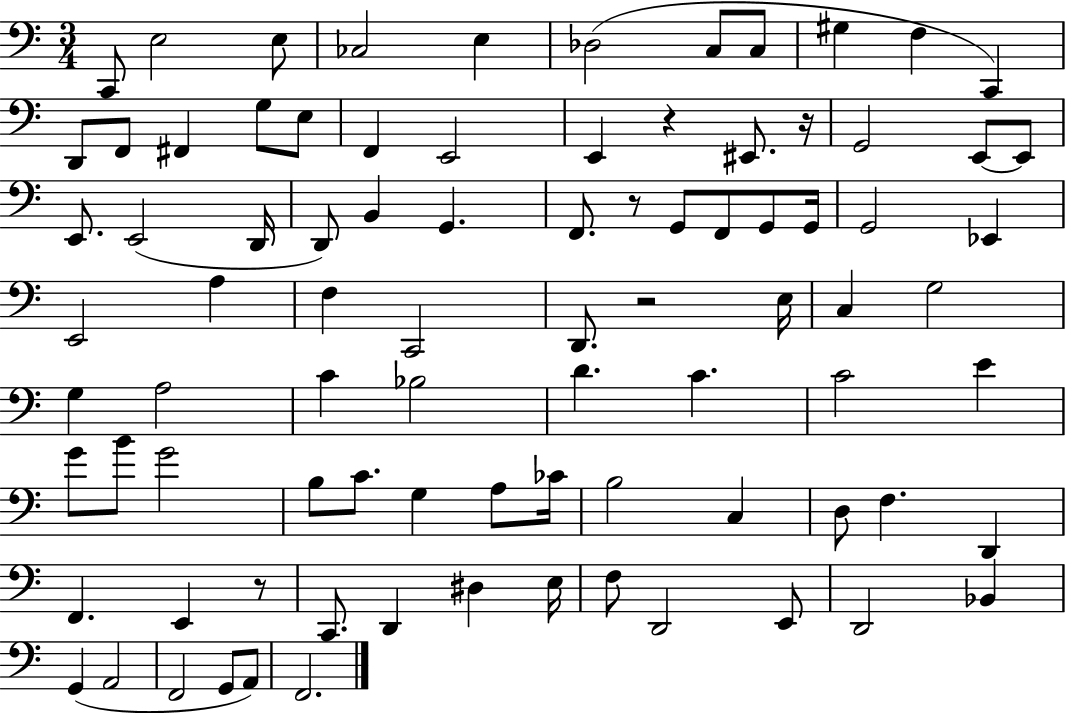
X:1
T:
M:3/4
L:1/8
K:C clef=bass
C,, E,4 E, | _C,4 E,2 | (_D,4 C, C, | ^G,2 F,2 C,,2) |
D,, F,, ^F,,2 G, E, | F,,2 E,,4 | E,,2 z2 ^E,,3/2 z/2 | G,,4 E,,- E,, |
E,,3/2 (E,,4 D,,/2 | D,,) B,,2 G,,3 | F,,3/2 z G,, F,, G,, G,,/2 | G,,4 _E,,2 |
E,,4 A,2 | F,2 C,,4 | D,,3/2 z4 E,/2 | C,2 G,4 |
G,2 A,4 | C2 _B,4 | D3 C3 | C4 E2 |
G B G4 | B, C3/2 G,2 A, _C/2 | B,4 C,2 | D, F,3 D,,2 |
F,,3 E,,2 z | C,,3/2 D,,2 ^D,2 E,/2 | F, D,,4 E,, | D,,4 _B,,2 |
(G,,2 A,,4 | F,,4 G,, A,,) | F,,6 |]